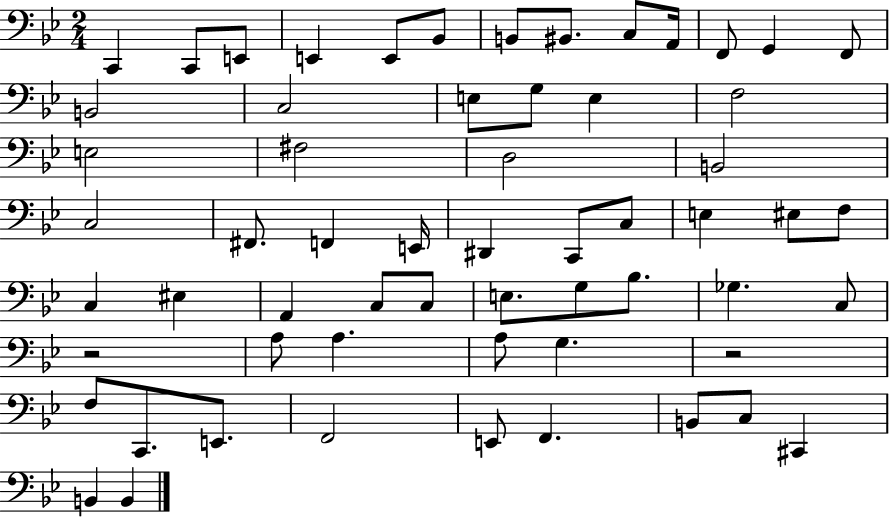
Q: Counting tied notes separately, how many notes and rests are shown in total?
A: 60